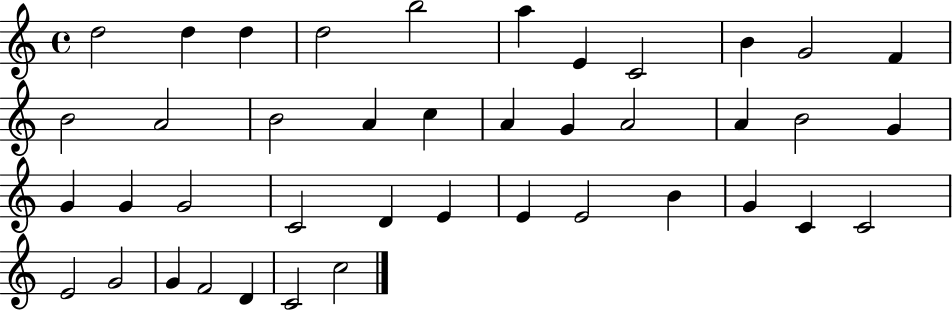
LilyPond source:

{
  \clef treble
  \time 4/4
  \defaultTimeSignature
  \key c \major
  d''2 d''4 d''4 | d''2 b''2 | a''4 e'4 c'2 | b'4 g'2 f'4 | \break b'2 a'2 | b'2 a'4 c''4 | a'4 g'4 a'2 | a'4 b'2 g'4 | \break g'4 g'4 g'2 | c'2 d'4 e'4 | e'4 e'2 b'4 | g'4 c'4 c'2 | \break e'2 g'2 | g'4 f'2 d'4 | c'2 c''2 | \bar "|."
}